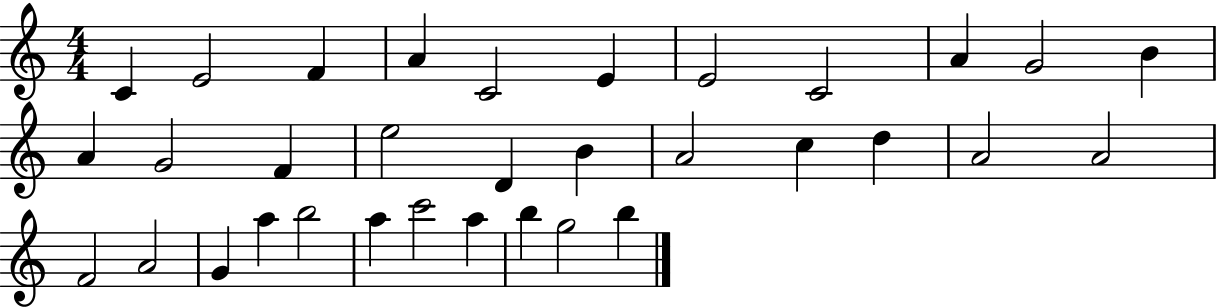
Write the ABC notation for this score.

X:1
T:
M:4/4
L:1/8
K:C
C2 E4 F2 | A2 C4 E2 | E4 C4 | A2 G4 B2 |
A2 G4 F2 | e4 D2 B2 | A4 c2 d2 | A4 A4 |
F4 A4 | G2 a2 b4 | a2 c'4 a2 | b2 g4 b2 |]